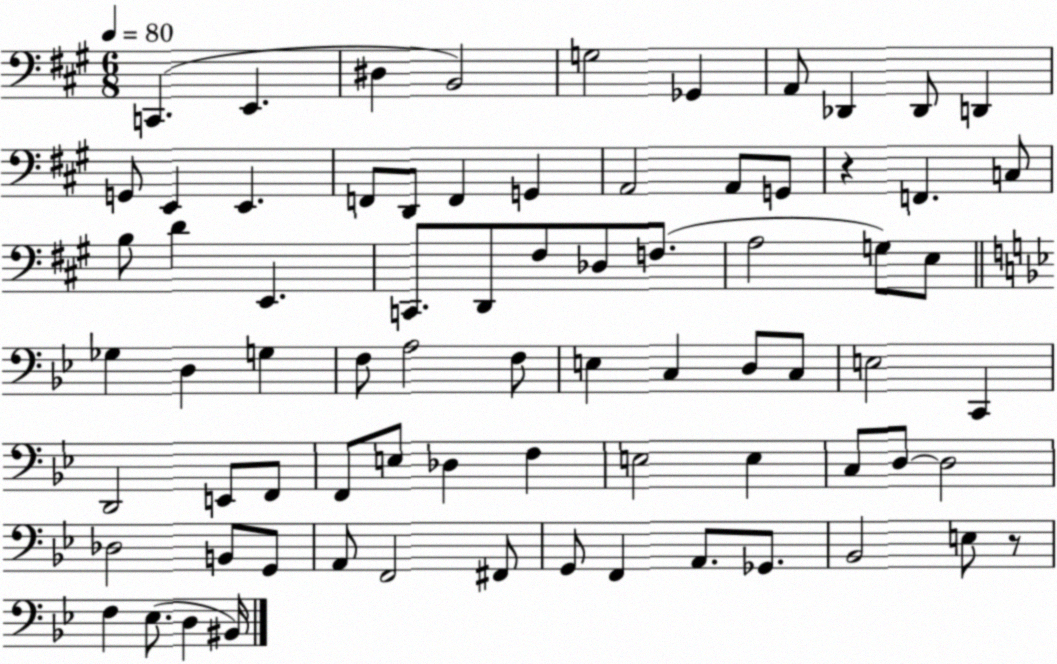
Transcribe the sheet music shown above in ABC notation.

X:1
T:
M:6/8
L:1/8
Q:1/4=80
K:A clef=bass
(=C,,3 E,,3 | ^D,2 B,,4) | =G,4 _G,,2 | A,, _D,,2 _D,, =D,,2 |
=G,, E,,2 E,,3 | =F,, D,, =F,,2 =G,,2 | A,,4 A,, =G,, | z2 =F,,3 =C, |
B, D2 E,,3 | =C,,3/2 D,, F, _D, (=F,3/2 | A,4 =G,) E, ||
K:Bb clef=bass
_G,2 D,2 =G,2 | F, A,4 F, | =E,2 C,2 D, C, | =E,4 C,,2 |
D,,4 =E,, F,, | F,, =E, _D,2 F,2 | =E,4 =E,2 | C, D,- D,4 |
_D,4 =B,, G,, | A,, F,,4 ^F,, | G,, F,,2 A,,3/2 _G,,3/2 | B,,4 =E, z |
F,2 (E,3/2 D,2 ^B,,/2) |]